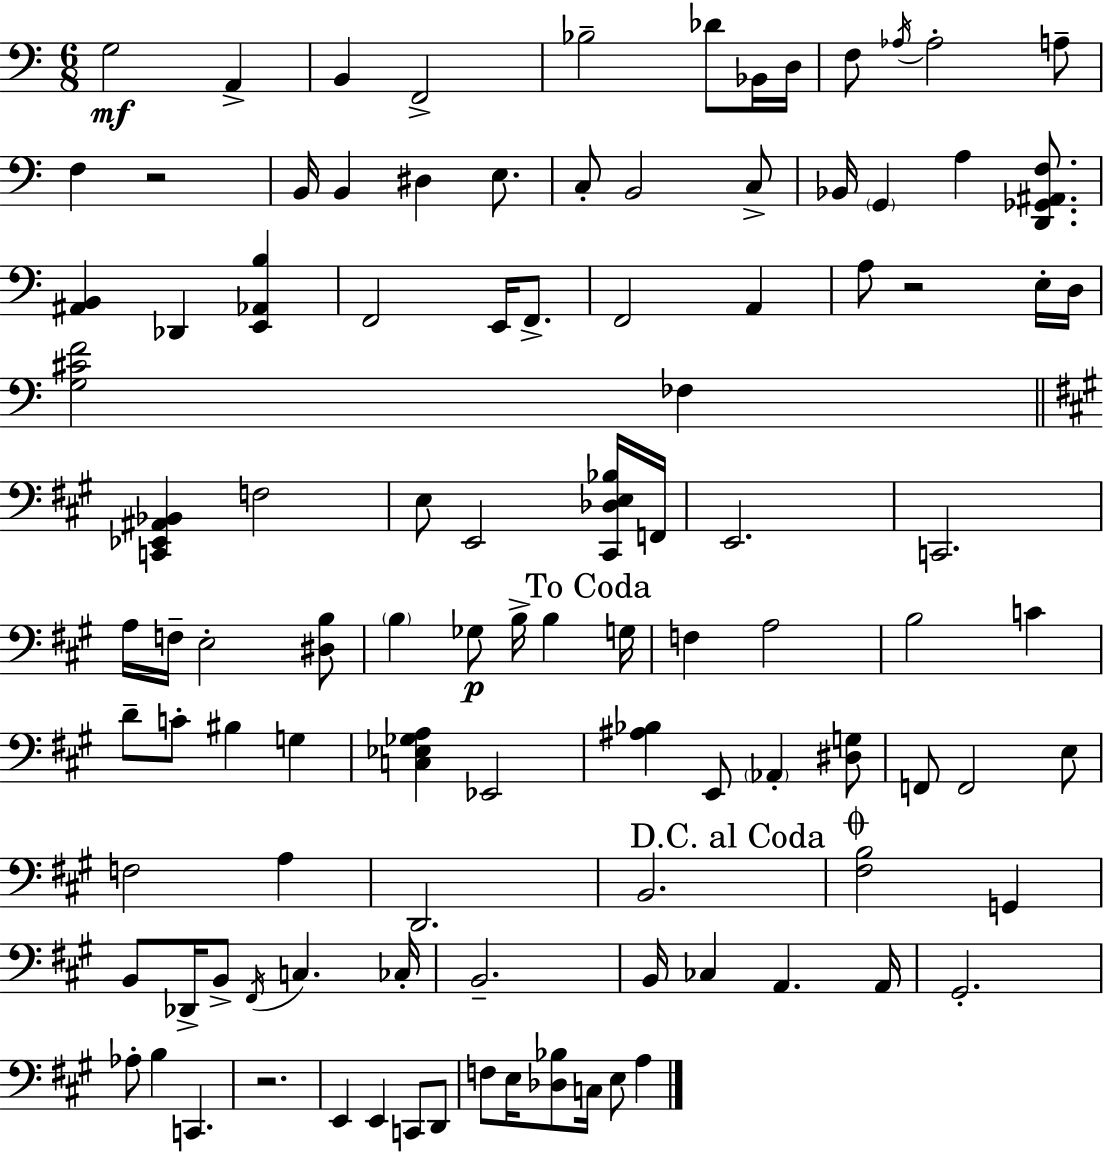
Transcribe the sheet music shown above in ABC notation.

X:1
T:
M:6/8
L:1/8
K:Am clef=bass
!mf!G,4 !accent!A,,2 | B,,2 !accent!F,,4 | !tenuto!_B,4 _D _B,,/2 =D,/2 | F, {/_A,/2} ._A,4 !tenuto!=A, |
F,2 z4 | B,,/2 B,,2 ^D,2 E,3/2 | .C, B,,4 !accent!C, | _B,,/2 G,,2 A,2 [D,,_G,,^A,,F,]3/2 |
[^A,,B,,]2 _D,,2 [E,,_A,,B,]2 | F,,4 E,,/2 !accent!F,,3/2 | F,,4 A,,2 | A, z4 .E,/2 D,/2 |
[G,^CF]4 _F,2 ||
K:A clef=bass
[=C,,_E,,^A,,_B,,]2 =F,4 | E, E,,4 [C,,_D,E,_B,]/2 =F,,/2 | E,,6 | =C,,6 |
A,/2 !tenuto!=F,/2 .E,4 [^D,B,] | B,2 !p!_G, !accent!B,/2 B,2 =G,/2 "^To Coda"| =F,2 A,4 | B,4 =C2 |
!tenuto!D .=C ^B,2 =G,2 | [=C,_E,_G,A,]2 _E,,4 | [^A,_B,]2 E,, ._A,,2 [^D,=G,] | =F,, =F,,4 E, |
=F,4 A,2 | D,,6 | B,,6 "^D.C. al Coda"| !coda![F,B,]4 =G,,2 |
B,, !accent!_D,,/2 !accent!B,, {/F,,/2} =C,3 ._C,/2 | !tenuto!B,,6 | B,,/2 _C,2 A,,3 A,,/2 | .G,,6 |
._A, B,2 =C,,3 | z6 | E,,2 E,,2 =C,, D,, | =F, E,/2 [_D,_B,] =C,/2 E, A,2 |]